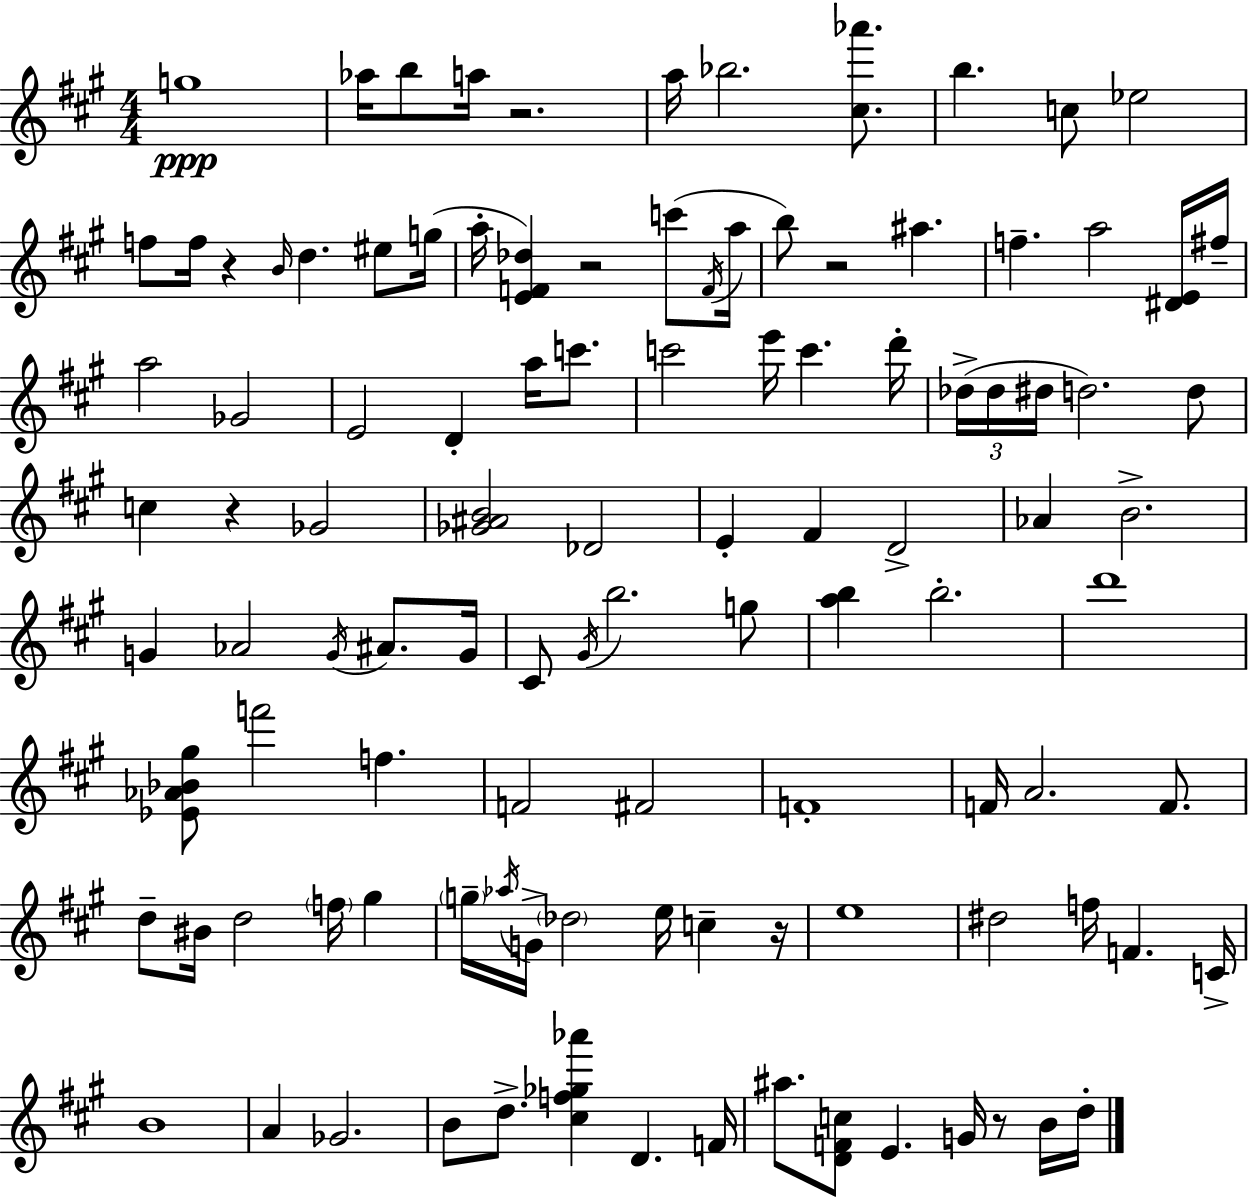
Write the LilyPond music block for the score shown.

{
  \clef treble
  \numericTimeSignature
  \time 4/4
  \key a \major
  g''1\ppp | aes''16 b''8 a''16 r2. | a''16 bes''2. <cis'' aes'''>8. | b''4. c''8 ees''2 | \break f''8 f''16 r4 \grace { b'16 } d''4. eis''8 g''16( | a''16-. <e' f' des''>4) r2 c'''8( \acciaccatura { f'16 } a''16 | b''8) r2 ais''4. | f''4.-- a''2 <dis' e'>16 fis''16-- | \break a''2 ges'2 | e'2 d'4-. a''16 c'''8. | c'''2 e'''16 c'''4. d'''16-. | \tuplet 3/2 { des''16->( des''16 dis''16 } d''2.) d''8 | \break c''4 r4 ges'2 | <ges' ais' b'>2 des'2 | e'4-. fis'4 d'2-> | aes'4 b'2.-> | \break g'4 aes'2 \acciaccatura { g'16 } ais'8. g'16 | cis'8 \acciaccatura { gis'16 } b''2. g''8 | <a'' b''>4 b''2.-. | d'''1 | \break <ees' aes' bes' gis''>8 f'''2 f''4. | f'2 fis'2 | f'1-. | f'16 a'2. f'8. | \break d''8-- bis'16 d''2 \parenthesize f''16 gis''4 | \parenthesize g''16-- \acciaccatura { aes''16 } g'16-> \parenthesize des''2 e''16 c''4-- r16 | e''1 | dis''2 f''16 f'4. c'16-> | \break b'1 | a'4 ges'2. | b'8 d''8.-> <cis'' f'' ges'' aes'''>4 d'4. f'16 | ais''8. <d' f' c''>8 e'4. g'16 r8 b'16 d''16-. | \break \bar "|."
}